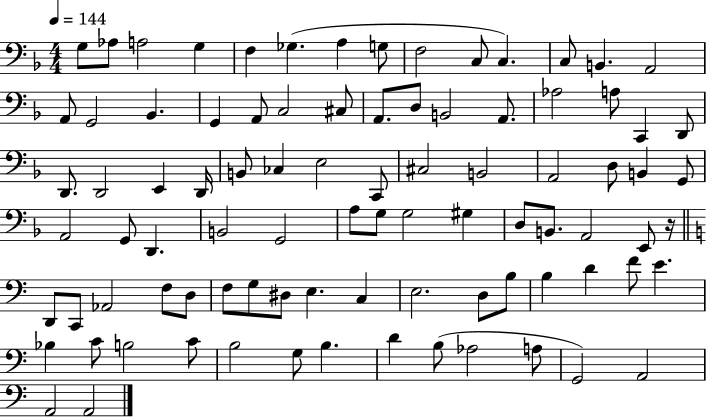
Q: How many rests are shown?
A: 1